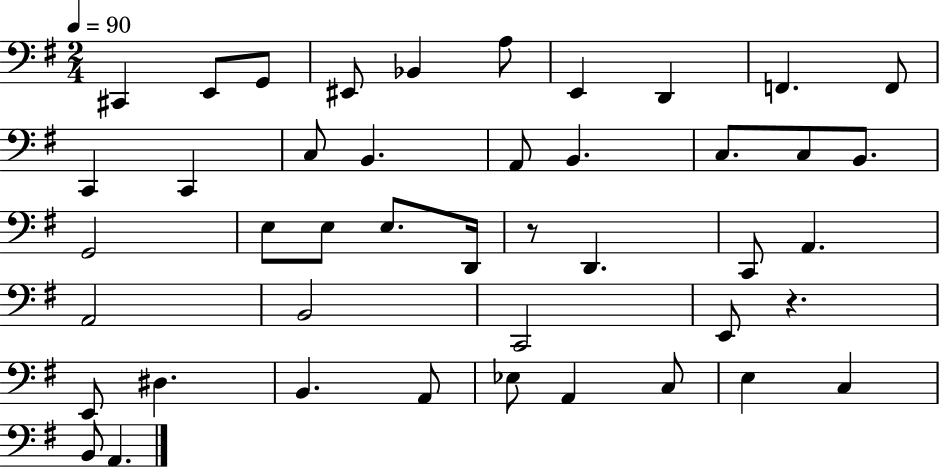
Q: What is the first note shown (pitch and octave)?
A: C#2